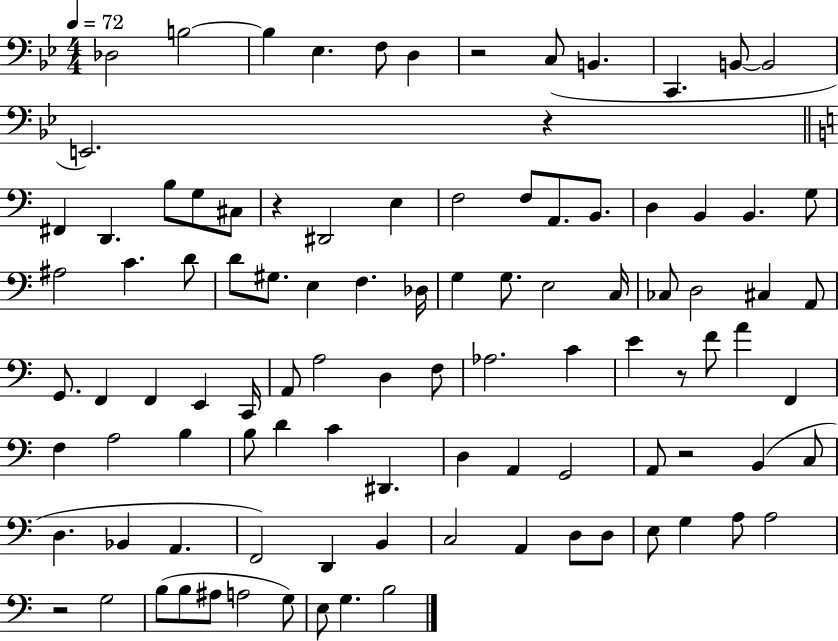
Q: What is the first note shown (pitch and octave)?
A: Db3